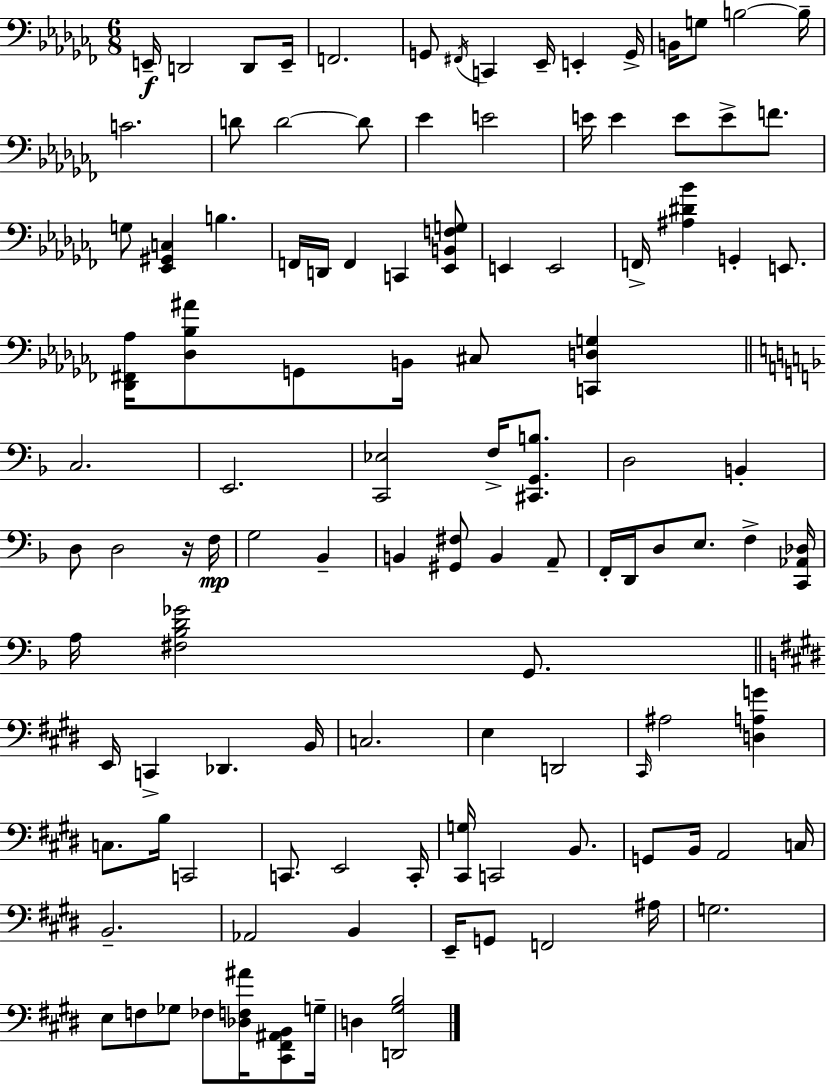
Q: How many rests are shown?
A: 1